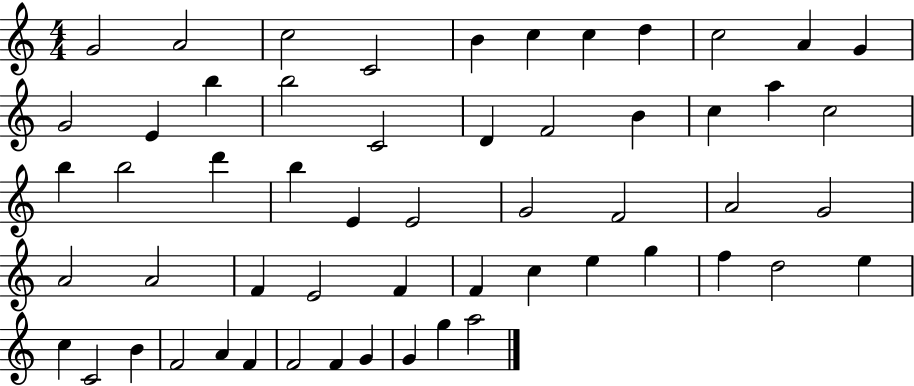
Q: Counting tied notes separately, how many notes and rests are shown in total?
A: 56